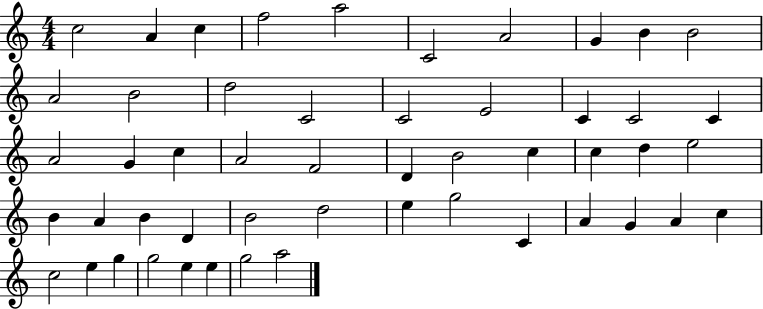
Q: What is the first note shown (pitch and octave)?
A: C5